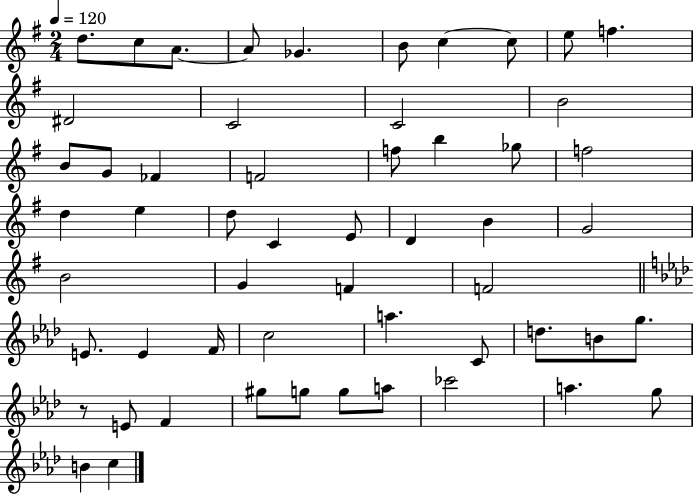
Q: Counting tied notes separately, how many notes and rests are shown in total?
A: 55